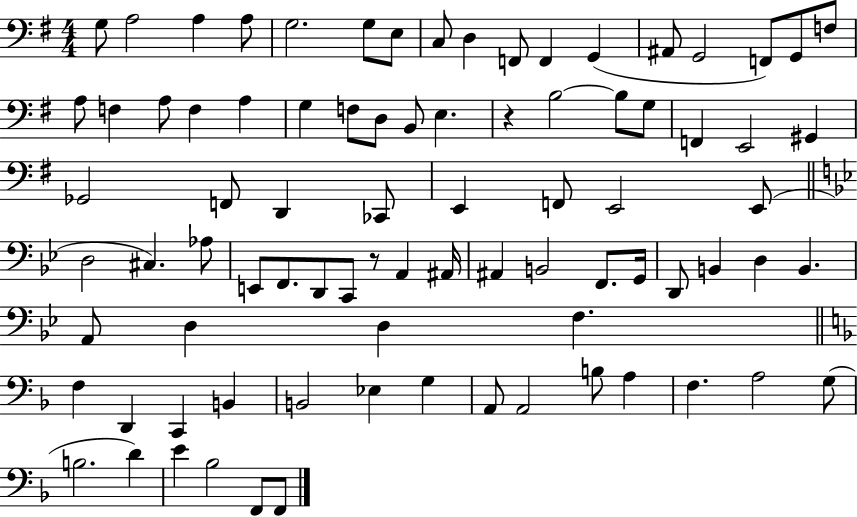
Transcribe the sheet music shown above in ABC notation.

X:1
T:
M:4/4
L:1/8
K:G clef=bass
G, A,4 A,2 A, | G,6 G, E, | C, D,2 =F,, =F,,2 (G,,2 | ^A,, G,,4 =F,,) G,, =F, |
A, =F,2 A, =F,2 A,2 | G,2 =F, D, B,, E,3 | z2 B,4- B, G, | =F,,2 E,,4 ^G,,2 |
_G,,4 =F,, D,,2 _C,, | E,,2 =F,, E,,4 (E,, ||
K:Bb clef=bass
D,4 ^C,3) _A, | =E,, F,,3/2 D,, C,, z A,,2 ^A,,/2 | ^A,,2 =B,,4 F,,3/2 G,,/2 | D,, =B,,2 D,2 =B,,3 |
A,, D,2 D,2 F,3 ||
K:F clef=bass
F,2 D,,2 C,,2 =B,,2 | =B,,4 _E,2 G,2 | A,, A,,4 =B, A,2 | F,3 A,4 (G, |
=B,6 D2) | E2 B,4 F,, F,, |]